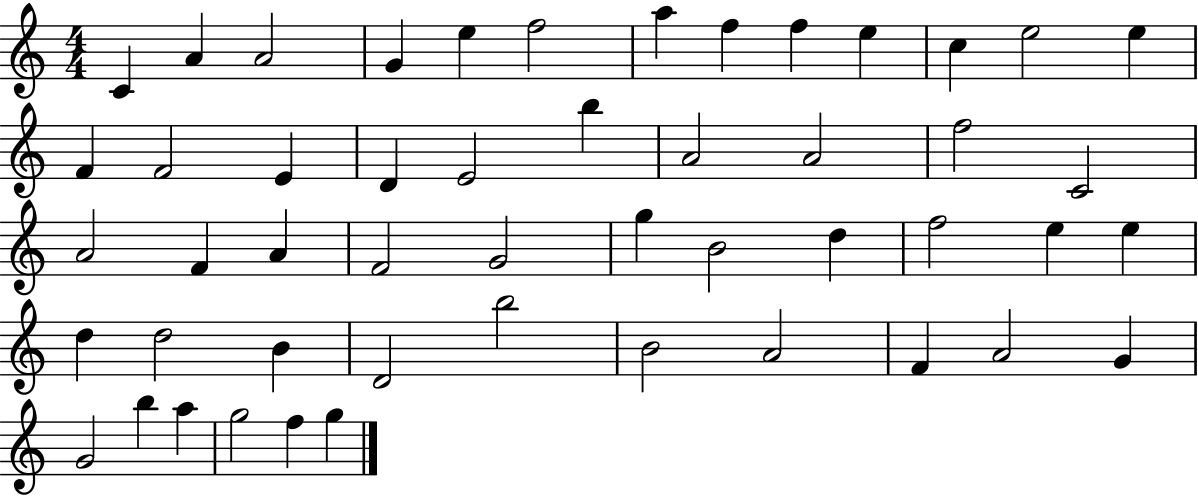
{
  \clef treble
  \numericTimeSignature
  \time 4/4
  \key c \major
  c'4 a'4 a'2 | g'4 e''4 f''2 | a''4 f''4 f''4 e''4 | c''4 e''2 e''4 | \break f'4 f'2 e'4 | d'4 e'2 b''4 | a'2 a'2 | f''2 c'2 | \break a'2 f'4 a'4 | f'2 g'2 | g''4 b'2 d''4 | f''2 e''4 e''4 | \break d''4 d''2 b'4 | d'2 b''2 | b'2 a'2 | f'4 a'2 g'4 | \break g'2 b''4 a''4 | g''2 f''4 g''4 | \bar "|."
}